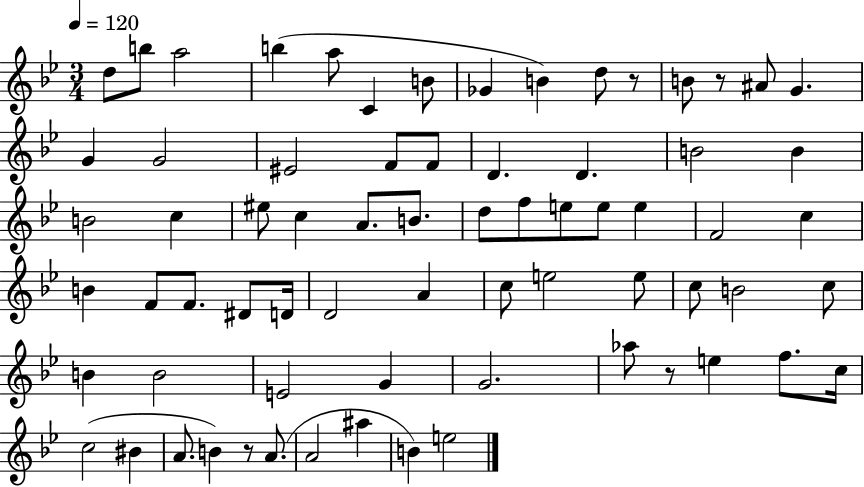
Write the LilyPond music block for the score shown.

{
  \clef treble
  \numericTimeSignature
  \time 3/4
  \key bes \major
  \tempo 4 = 120
  d''8 b''8 a''2 | b''4( a''8 c'4 b'8 | ges'4 b'4) d''8 r8 | b'8 r8 ais'8 g'4. | \break g'4 g'2 | eis'2 f'8 f'8 | d'4. d'4. | b'2 b'4 | \break b'2 c''4 | eis''8 c''4 a'8. b'8. | d''8 f''8 e''8 e''8 e''4 | f'2 c''4 | \break b'4 f'8 f'8. dis'8 d'16 | d'2 a'4 | c''8 e''2 e''8 | c''8 b'2 c''8 | \break b'4 b'2 | e'2 g'4 | g'2. | aes''8 r8 e''4 f''8. c''16 | \break c''2( bis'4 | a'8. b'4) r8 a'8.( | a'2 ais''4 | b'4) e''2 | \break \bar "|."
}